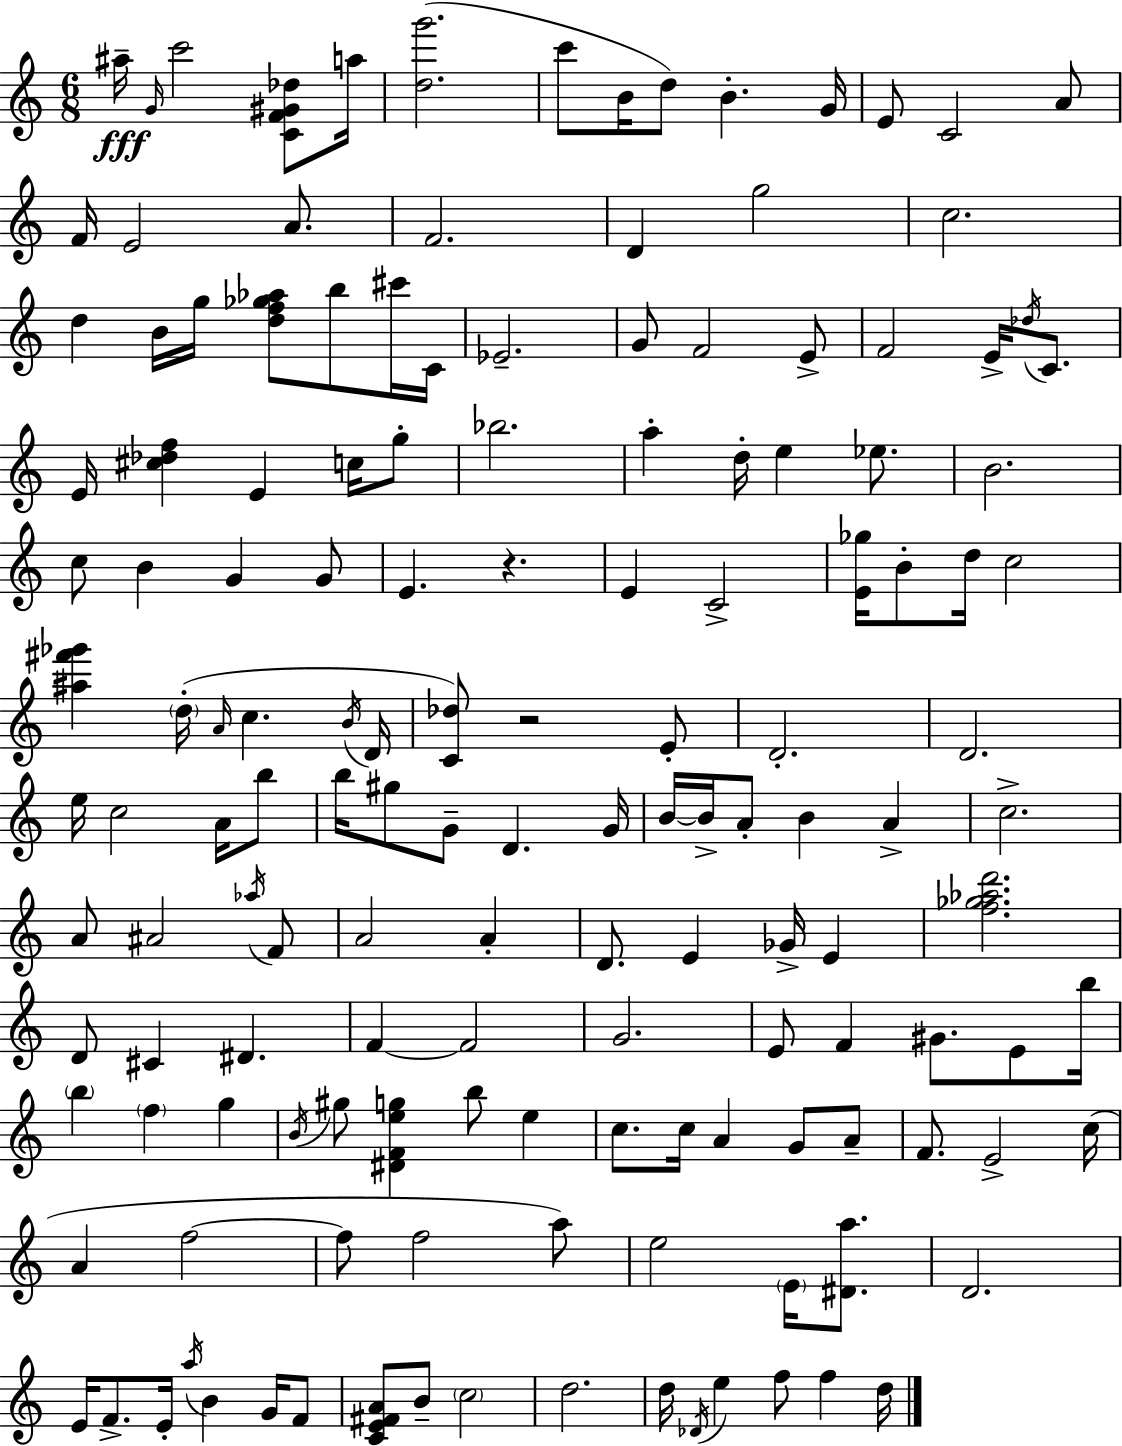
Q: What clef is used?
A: treble